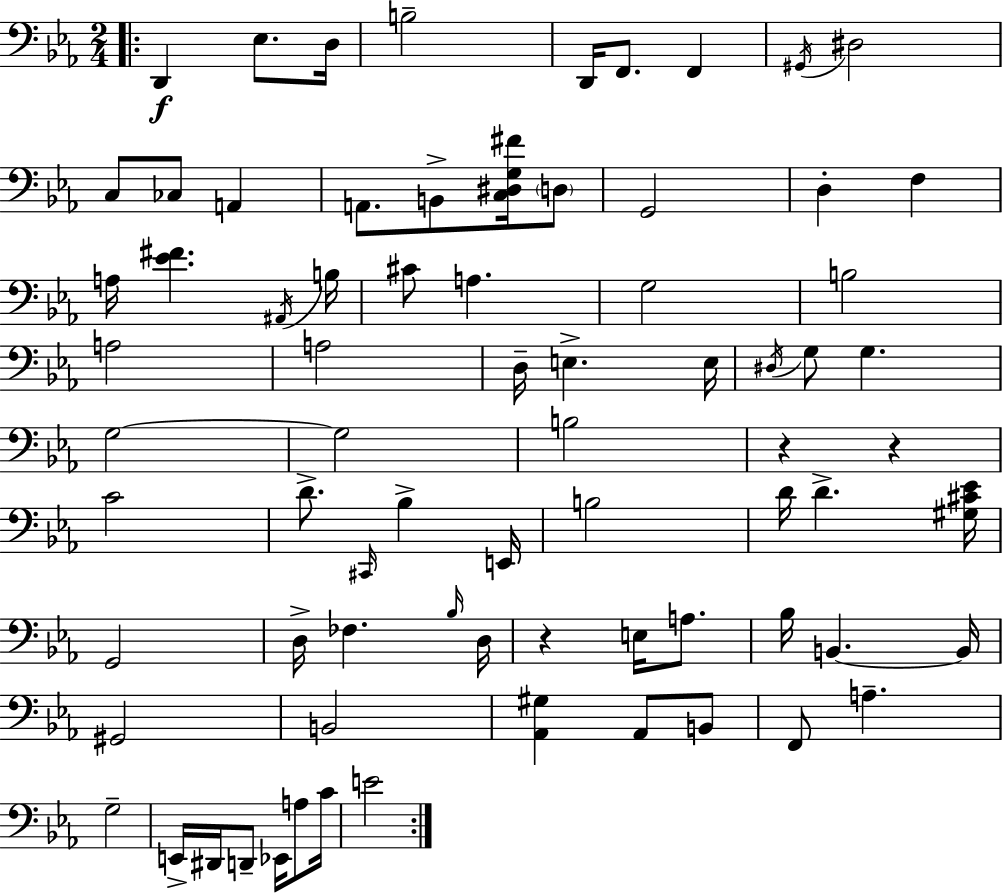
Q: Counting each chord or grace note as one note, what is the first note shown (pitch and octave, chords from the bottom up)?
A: D2